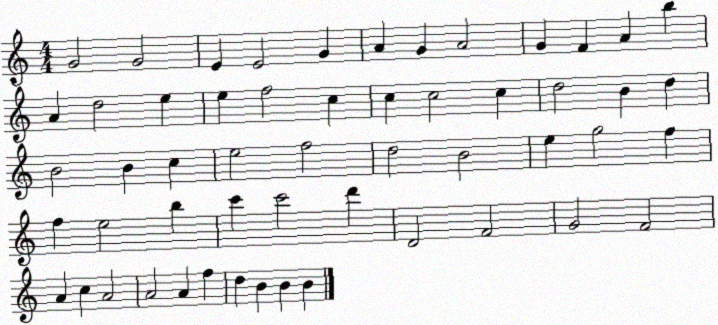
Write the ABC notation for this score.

X:1
T:
M:4/4
L:1/8
K:C
G4 G4 | E2 E4 G2 | A2 G2 A4 | G2 F2 A2 b2 |
A2 d4 e2 | e2 f4 c2 | c2 c4 c2 | d4 B2 d2 |
B4 B2 c2 | e4 f4 | d4 B4 | e2 g4 f2 |
f2 e4 b2 | c'2 c'4 d'2 | D4 F4 | G4 F4 |
A2 c2 A4 | A4 A2 f2 | d2 B2 B2 B2 |]